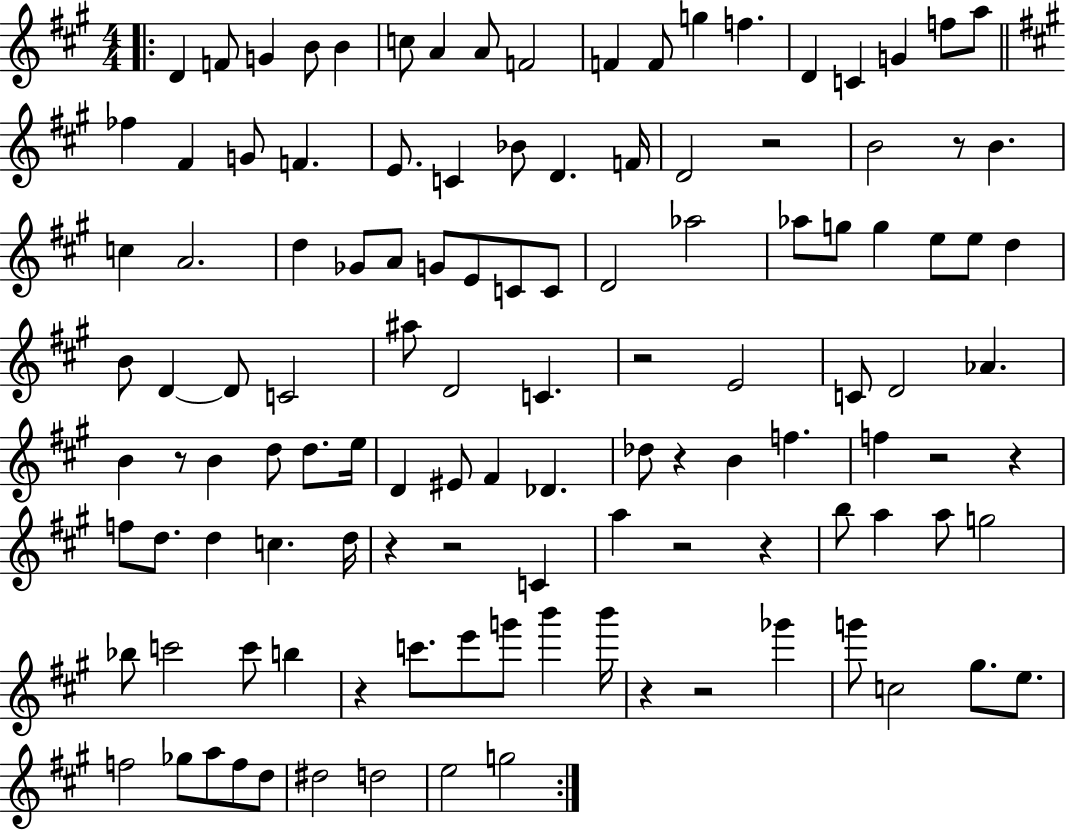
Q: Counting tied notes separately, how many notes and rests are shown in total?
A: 119